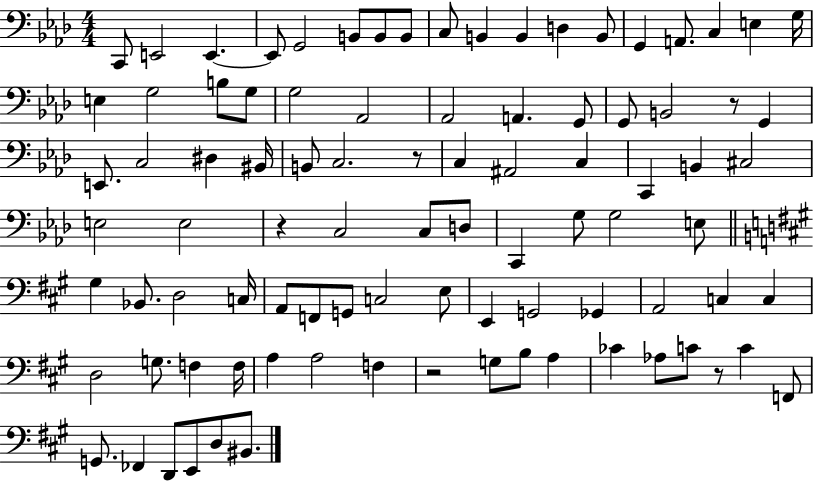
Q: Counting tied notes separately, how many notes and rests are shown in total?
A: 92